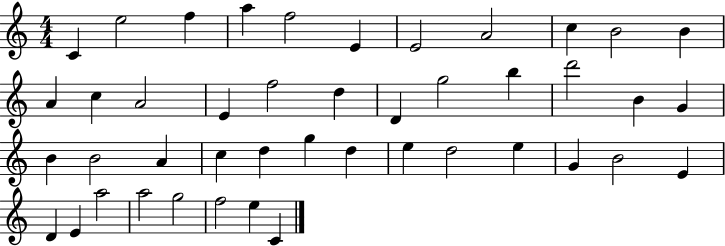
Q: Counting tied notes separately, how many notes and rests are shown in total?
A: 44